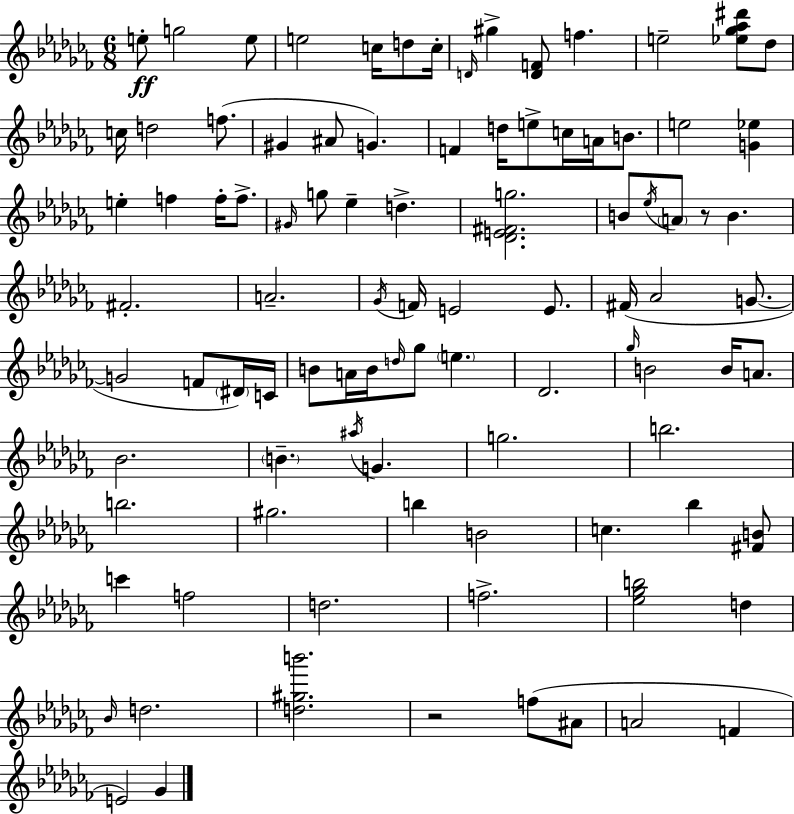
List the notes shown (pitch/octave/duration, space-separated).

E5/e G5/h E5/e E5/h C5/s D5/e C5/s {D4/s} G#5/q [D4,F4]/e F5/q. E5/h [Eb5,Gb5,Ab5,D#6]/e Db5/e C5/s D5/h F5/e. G#4/q A#4/e G4/q. F4/q D5/s E5/e C5/s A4/s B4/e. E5/h [G4,Eb5]/q E5/q F5/q F5/s F5/e. {G#4/s} G5/e Eb5/q D5/q. [Db4,E4,F#4,G5]/h. B4/e {Eb5/s} A4/e R/e B4/q. F#4/h. A4/h. {Gb4/s} F4/s E4/h E4/e. F#4/s Ab4/h G4/e. G4/h F4/e D#4/s C4/s B4/e A4/s B4/s {D5/s} Gb5/e E5/q. Db4/h. {Gb5/s} B4/h B4/s A4/e. Bb4/h. B4/q. {A#5/s} G4/q. G5/h. B5/h. B5/h. G#5/h. B5/q B4/h C5/q. Bb5/q [F#4,B4]/e C6/q F5/h D5/h. F5/h. [Eb5,Gb5,B5]/h D5/q {Bb4/s} D5/h. [D5,G#5,B6]/h. R/h F5/e A#4/e A4/h F4/q E4/h Gb4/q